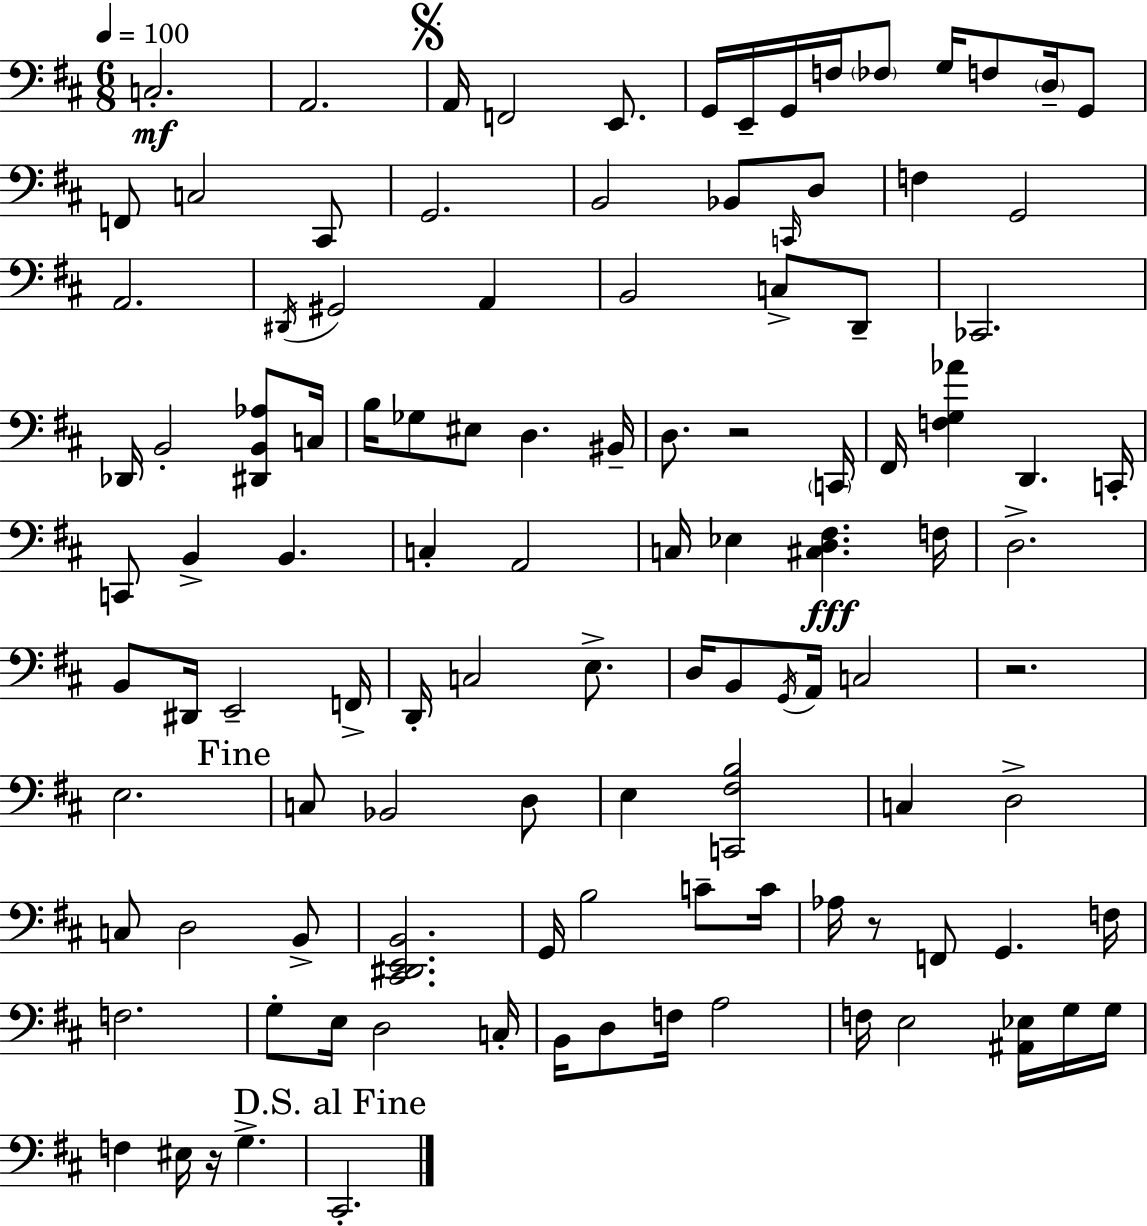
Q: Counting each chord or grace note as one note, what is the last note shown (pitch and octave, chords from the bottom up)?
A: C#2